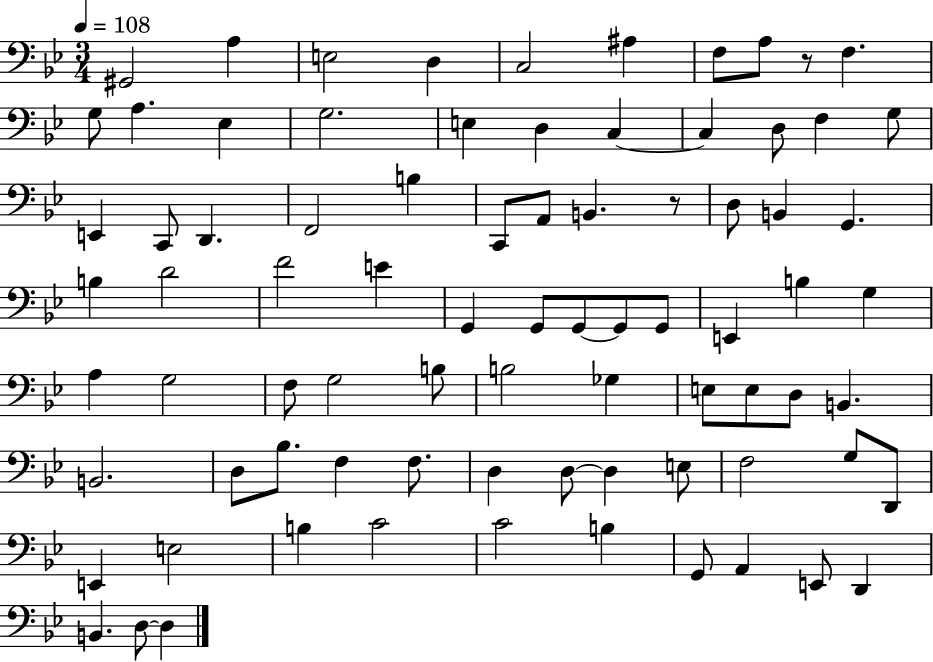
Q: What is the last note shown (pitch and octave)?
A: D3